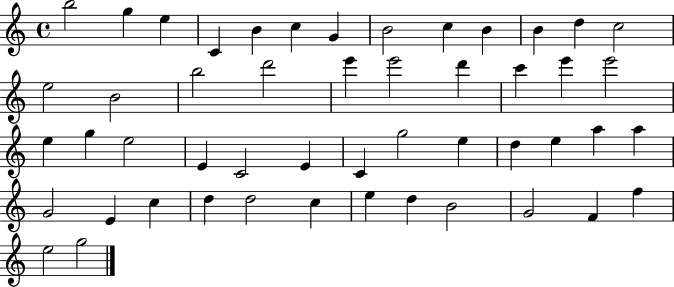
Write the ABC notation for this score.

X:1
T:
M:C
L:1/8
K:C
b4 g2 e2 | C2 B2 c2 G2 | B4 c2 B2 | B2 d2 c4 |
e4 B4 | b4 d'4 | e'2 e'4 d'2 | c'2 e'2 e'4 |
e2 g2 e4 | E2 C4 E2 | C2 g4 e2 | d2 e2 a2 a2 |
G4 E2 c2 | d2 d4 c2 | e2 d2 B4 | G4 F2 f2 |
e4 g4 |]